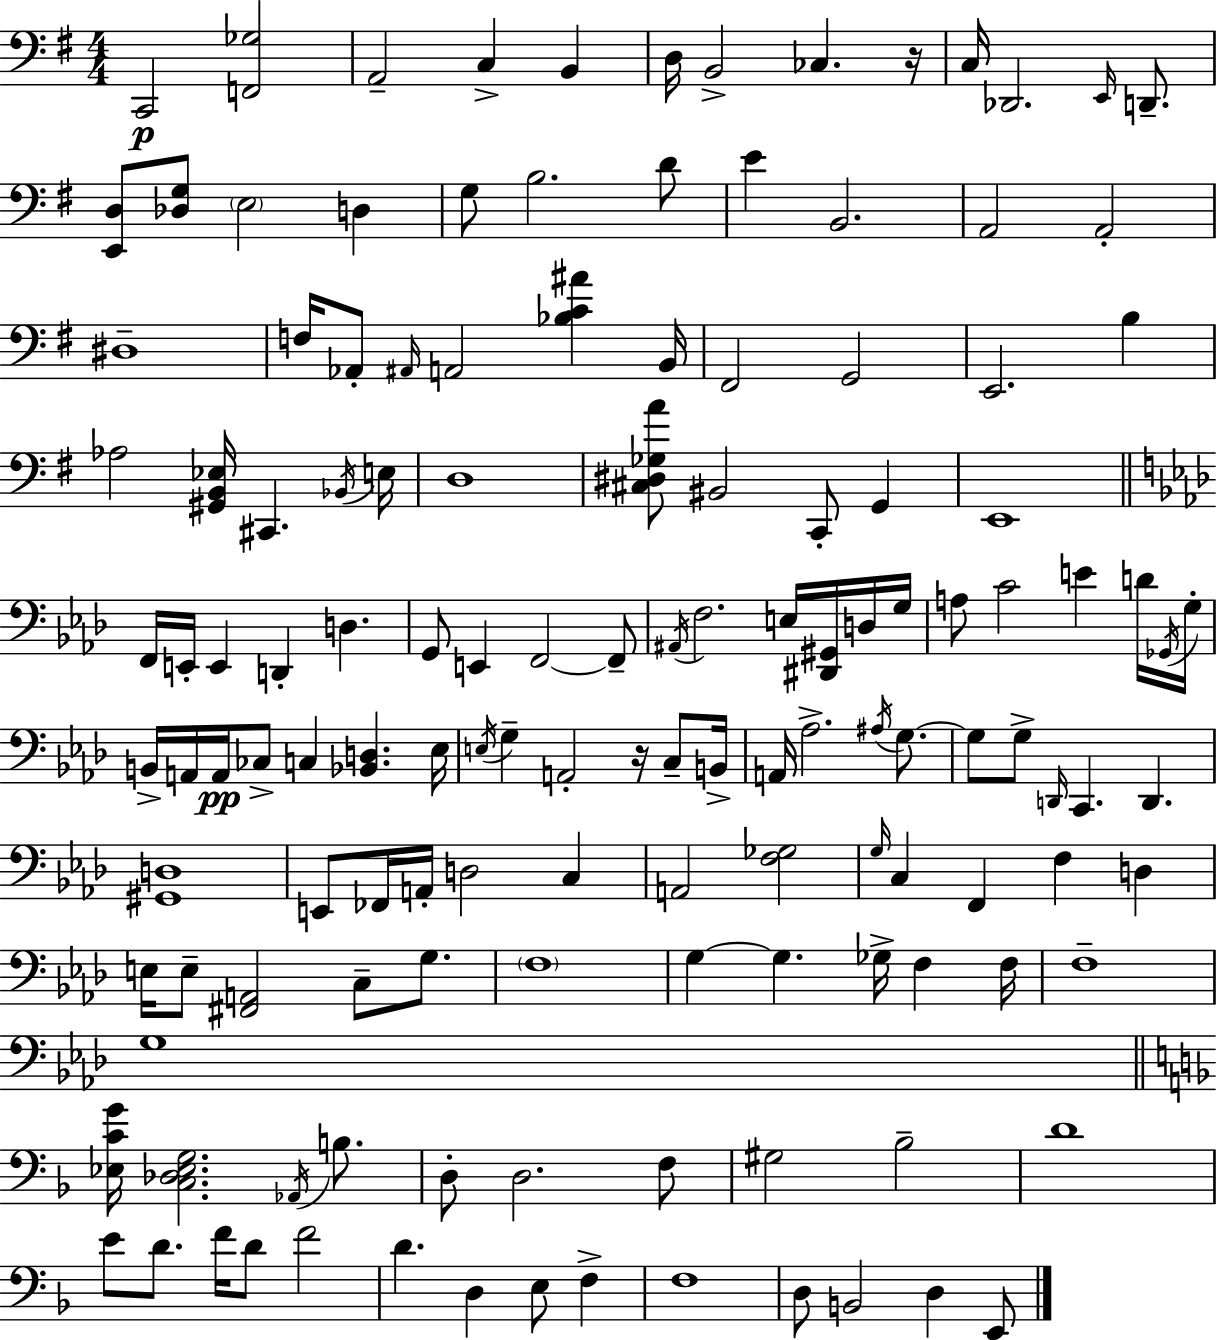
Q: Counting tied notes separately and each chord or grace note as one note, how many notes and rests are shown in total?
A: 139